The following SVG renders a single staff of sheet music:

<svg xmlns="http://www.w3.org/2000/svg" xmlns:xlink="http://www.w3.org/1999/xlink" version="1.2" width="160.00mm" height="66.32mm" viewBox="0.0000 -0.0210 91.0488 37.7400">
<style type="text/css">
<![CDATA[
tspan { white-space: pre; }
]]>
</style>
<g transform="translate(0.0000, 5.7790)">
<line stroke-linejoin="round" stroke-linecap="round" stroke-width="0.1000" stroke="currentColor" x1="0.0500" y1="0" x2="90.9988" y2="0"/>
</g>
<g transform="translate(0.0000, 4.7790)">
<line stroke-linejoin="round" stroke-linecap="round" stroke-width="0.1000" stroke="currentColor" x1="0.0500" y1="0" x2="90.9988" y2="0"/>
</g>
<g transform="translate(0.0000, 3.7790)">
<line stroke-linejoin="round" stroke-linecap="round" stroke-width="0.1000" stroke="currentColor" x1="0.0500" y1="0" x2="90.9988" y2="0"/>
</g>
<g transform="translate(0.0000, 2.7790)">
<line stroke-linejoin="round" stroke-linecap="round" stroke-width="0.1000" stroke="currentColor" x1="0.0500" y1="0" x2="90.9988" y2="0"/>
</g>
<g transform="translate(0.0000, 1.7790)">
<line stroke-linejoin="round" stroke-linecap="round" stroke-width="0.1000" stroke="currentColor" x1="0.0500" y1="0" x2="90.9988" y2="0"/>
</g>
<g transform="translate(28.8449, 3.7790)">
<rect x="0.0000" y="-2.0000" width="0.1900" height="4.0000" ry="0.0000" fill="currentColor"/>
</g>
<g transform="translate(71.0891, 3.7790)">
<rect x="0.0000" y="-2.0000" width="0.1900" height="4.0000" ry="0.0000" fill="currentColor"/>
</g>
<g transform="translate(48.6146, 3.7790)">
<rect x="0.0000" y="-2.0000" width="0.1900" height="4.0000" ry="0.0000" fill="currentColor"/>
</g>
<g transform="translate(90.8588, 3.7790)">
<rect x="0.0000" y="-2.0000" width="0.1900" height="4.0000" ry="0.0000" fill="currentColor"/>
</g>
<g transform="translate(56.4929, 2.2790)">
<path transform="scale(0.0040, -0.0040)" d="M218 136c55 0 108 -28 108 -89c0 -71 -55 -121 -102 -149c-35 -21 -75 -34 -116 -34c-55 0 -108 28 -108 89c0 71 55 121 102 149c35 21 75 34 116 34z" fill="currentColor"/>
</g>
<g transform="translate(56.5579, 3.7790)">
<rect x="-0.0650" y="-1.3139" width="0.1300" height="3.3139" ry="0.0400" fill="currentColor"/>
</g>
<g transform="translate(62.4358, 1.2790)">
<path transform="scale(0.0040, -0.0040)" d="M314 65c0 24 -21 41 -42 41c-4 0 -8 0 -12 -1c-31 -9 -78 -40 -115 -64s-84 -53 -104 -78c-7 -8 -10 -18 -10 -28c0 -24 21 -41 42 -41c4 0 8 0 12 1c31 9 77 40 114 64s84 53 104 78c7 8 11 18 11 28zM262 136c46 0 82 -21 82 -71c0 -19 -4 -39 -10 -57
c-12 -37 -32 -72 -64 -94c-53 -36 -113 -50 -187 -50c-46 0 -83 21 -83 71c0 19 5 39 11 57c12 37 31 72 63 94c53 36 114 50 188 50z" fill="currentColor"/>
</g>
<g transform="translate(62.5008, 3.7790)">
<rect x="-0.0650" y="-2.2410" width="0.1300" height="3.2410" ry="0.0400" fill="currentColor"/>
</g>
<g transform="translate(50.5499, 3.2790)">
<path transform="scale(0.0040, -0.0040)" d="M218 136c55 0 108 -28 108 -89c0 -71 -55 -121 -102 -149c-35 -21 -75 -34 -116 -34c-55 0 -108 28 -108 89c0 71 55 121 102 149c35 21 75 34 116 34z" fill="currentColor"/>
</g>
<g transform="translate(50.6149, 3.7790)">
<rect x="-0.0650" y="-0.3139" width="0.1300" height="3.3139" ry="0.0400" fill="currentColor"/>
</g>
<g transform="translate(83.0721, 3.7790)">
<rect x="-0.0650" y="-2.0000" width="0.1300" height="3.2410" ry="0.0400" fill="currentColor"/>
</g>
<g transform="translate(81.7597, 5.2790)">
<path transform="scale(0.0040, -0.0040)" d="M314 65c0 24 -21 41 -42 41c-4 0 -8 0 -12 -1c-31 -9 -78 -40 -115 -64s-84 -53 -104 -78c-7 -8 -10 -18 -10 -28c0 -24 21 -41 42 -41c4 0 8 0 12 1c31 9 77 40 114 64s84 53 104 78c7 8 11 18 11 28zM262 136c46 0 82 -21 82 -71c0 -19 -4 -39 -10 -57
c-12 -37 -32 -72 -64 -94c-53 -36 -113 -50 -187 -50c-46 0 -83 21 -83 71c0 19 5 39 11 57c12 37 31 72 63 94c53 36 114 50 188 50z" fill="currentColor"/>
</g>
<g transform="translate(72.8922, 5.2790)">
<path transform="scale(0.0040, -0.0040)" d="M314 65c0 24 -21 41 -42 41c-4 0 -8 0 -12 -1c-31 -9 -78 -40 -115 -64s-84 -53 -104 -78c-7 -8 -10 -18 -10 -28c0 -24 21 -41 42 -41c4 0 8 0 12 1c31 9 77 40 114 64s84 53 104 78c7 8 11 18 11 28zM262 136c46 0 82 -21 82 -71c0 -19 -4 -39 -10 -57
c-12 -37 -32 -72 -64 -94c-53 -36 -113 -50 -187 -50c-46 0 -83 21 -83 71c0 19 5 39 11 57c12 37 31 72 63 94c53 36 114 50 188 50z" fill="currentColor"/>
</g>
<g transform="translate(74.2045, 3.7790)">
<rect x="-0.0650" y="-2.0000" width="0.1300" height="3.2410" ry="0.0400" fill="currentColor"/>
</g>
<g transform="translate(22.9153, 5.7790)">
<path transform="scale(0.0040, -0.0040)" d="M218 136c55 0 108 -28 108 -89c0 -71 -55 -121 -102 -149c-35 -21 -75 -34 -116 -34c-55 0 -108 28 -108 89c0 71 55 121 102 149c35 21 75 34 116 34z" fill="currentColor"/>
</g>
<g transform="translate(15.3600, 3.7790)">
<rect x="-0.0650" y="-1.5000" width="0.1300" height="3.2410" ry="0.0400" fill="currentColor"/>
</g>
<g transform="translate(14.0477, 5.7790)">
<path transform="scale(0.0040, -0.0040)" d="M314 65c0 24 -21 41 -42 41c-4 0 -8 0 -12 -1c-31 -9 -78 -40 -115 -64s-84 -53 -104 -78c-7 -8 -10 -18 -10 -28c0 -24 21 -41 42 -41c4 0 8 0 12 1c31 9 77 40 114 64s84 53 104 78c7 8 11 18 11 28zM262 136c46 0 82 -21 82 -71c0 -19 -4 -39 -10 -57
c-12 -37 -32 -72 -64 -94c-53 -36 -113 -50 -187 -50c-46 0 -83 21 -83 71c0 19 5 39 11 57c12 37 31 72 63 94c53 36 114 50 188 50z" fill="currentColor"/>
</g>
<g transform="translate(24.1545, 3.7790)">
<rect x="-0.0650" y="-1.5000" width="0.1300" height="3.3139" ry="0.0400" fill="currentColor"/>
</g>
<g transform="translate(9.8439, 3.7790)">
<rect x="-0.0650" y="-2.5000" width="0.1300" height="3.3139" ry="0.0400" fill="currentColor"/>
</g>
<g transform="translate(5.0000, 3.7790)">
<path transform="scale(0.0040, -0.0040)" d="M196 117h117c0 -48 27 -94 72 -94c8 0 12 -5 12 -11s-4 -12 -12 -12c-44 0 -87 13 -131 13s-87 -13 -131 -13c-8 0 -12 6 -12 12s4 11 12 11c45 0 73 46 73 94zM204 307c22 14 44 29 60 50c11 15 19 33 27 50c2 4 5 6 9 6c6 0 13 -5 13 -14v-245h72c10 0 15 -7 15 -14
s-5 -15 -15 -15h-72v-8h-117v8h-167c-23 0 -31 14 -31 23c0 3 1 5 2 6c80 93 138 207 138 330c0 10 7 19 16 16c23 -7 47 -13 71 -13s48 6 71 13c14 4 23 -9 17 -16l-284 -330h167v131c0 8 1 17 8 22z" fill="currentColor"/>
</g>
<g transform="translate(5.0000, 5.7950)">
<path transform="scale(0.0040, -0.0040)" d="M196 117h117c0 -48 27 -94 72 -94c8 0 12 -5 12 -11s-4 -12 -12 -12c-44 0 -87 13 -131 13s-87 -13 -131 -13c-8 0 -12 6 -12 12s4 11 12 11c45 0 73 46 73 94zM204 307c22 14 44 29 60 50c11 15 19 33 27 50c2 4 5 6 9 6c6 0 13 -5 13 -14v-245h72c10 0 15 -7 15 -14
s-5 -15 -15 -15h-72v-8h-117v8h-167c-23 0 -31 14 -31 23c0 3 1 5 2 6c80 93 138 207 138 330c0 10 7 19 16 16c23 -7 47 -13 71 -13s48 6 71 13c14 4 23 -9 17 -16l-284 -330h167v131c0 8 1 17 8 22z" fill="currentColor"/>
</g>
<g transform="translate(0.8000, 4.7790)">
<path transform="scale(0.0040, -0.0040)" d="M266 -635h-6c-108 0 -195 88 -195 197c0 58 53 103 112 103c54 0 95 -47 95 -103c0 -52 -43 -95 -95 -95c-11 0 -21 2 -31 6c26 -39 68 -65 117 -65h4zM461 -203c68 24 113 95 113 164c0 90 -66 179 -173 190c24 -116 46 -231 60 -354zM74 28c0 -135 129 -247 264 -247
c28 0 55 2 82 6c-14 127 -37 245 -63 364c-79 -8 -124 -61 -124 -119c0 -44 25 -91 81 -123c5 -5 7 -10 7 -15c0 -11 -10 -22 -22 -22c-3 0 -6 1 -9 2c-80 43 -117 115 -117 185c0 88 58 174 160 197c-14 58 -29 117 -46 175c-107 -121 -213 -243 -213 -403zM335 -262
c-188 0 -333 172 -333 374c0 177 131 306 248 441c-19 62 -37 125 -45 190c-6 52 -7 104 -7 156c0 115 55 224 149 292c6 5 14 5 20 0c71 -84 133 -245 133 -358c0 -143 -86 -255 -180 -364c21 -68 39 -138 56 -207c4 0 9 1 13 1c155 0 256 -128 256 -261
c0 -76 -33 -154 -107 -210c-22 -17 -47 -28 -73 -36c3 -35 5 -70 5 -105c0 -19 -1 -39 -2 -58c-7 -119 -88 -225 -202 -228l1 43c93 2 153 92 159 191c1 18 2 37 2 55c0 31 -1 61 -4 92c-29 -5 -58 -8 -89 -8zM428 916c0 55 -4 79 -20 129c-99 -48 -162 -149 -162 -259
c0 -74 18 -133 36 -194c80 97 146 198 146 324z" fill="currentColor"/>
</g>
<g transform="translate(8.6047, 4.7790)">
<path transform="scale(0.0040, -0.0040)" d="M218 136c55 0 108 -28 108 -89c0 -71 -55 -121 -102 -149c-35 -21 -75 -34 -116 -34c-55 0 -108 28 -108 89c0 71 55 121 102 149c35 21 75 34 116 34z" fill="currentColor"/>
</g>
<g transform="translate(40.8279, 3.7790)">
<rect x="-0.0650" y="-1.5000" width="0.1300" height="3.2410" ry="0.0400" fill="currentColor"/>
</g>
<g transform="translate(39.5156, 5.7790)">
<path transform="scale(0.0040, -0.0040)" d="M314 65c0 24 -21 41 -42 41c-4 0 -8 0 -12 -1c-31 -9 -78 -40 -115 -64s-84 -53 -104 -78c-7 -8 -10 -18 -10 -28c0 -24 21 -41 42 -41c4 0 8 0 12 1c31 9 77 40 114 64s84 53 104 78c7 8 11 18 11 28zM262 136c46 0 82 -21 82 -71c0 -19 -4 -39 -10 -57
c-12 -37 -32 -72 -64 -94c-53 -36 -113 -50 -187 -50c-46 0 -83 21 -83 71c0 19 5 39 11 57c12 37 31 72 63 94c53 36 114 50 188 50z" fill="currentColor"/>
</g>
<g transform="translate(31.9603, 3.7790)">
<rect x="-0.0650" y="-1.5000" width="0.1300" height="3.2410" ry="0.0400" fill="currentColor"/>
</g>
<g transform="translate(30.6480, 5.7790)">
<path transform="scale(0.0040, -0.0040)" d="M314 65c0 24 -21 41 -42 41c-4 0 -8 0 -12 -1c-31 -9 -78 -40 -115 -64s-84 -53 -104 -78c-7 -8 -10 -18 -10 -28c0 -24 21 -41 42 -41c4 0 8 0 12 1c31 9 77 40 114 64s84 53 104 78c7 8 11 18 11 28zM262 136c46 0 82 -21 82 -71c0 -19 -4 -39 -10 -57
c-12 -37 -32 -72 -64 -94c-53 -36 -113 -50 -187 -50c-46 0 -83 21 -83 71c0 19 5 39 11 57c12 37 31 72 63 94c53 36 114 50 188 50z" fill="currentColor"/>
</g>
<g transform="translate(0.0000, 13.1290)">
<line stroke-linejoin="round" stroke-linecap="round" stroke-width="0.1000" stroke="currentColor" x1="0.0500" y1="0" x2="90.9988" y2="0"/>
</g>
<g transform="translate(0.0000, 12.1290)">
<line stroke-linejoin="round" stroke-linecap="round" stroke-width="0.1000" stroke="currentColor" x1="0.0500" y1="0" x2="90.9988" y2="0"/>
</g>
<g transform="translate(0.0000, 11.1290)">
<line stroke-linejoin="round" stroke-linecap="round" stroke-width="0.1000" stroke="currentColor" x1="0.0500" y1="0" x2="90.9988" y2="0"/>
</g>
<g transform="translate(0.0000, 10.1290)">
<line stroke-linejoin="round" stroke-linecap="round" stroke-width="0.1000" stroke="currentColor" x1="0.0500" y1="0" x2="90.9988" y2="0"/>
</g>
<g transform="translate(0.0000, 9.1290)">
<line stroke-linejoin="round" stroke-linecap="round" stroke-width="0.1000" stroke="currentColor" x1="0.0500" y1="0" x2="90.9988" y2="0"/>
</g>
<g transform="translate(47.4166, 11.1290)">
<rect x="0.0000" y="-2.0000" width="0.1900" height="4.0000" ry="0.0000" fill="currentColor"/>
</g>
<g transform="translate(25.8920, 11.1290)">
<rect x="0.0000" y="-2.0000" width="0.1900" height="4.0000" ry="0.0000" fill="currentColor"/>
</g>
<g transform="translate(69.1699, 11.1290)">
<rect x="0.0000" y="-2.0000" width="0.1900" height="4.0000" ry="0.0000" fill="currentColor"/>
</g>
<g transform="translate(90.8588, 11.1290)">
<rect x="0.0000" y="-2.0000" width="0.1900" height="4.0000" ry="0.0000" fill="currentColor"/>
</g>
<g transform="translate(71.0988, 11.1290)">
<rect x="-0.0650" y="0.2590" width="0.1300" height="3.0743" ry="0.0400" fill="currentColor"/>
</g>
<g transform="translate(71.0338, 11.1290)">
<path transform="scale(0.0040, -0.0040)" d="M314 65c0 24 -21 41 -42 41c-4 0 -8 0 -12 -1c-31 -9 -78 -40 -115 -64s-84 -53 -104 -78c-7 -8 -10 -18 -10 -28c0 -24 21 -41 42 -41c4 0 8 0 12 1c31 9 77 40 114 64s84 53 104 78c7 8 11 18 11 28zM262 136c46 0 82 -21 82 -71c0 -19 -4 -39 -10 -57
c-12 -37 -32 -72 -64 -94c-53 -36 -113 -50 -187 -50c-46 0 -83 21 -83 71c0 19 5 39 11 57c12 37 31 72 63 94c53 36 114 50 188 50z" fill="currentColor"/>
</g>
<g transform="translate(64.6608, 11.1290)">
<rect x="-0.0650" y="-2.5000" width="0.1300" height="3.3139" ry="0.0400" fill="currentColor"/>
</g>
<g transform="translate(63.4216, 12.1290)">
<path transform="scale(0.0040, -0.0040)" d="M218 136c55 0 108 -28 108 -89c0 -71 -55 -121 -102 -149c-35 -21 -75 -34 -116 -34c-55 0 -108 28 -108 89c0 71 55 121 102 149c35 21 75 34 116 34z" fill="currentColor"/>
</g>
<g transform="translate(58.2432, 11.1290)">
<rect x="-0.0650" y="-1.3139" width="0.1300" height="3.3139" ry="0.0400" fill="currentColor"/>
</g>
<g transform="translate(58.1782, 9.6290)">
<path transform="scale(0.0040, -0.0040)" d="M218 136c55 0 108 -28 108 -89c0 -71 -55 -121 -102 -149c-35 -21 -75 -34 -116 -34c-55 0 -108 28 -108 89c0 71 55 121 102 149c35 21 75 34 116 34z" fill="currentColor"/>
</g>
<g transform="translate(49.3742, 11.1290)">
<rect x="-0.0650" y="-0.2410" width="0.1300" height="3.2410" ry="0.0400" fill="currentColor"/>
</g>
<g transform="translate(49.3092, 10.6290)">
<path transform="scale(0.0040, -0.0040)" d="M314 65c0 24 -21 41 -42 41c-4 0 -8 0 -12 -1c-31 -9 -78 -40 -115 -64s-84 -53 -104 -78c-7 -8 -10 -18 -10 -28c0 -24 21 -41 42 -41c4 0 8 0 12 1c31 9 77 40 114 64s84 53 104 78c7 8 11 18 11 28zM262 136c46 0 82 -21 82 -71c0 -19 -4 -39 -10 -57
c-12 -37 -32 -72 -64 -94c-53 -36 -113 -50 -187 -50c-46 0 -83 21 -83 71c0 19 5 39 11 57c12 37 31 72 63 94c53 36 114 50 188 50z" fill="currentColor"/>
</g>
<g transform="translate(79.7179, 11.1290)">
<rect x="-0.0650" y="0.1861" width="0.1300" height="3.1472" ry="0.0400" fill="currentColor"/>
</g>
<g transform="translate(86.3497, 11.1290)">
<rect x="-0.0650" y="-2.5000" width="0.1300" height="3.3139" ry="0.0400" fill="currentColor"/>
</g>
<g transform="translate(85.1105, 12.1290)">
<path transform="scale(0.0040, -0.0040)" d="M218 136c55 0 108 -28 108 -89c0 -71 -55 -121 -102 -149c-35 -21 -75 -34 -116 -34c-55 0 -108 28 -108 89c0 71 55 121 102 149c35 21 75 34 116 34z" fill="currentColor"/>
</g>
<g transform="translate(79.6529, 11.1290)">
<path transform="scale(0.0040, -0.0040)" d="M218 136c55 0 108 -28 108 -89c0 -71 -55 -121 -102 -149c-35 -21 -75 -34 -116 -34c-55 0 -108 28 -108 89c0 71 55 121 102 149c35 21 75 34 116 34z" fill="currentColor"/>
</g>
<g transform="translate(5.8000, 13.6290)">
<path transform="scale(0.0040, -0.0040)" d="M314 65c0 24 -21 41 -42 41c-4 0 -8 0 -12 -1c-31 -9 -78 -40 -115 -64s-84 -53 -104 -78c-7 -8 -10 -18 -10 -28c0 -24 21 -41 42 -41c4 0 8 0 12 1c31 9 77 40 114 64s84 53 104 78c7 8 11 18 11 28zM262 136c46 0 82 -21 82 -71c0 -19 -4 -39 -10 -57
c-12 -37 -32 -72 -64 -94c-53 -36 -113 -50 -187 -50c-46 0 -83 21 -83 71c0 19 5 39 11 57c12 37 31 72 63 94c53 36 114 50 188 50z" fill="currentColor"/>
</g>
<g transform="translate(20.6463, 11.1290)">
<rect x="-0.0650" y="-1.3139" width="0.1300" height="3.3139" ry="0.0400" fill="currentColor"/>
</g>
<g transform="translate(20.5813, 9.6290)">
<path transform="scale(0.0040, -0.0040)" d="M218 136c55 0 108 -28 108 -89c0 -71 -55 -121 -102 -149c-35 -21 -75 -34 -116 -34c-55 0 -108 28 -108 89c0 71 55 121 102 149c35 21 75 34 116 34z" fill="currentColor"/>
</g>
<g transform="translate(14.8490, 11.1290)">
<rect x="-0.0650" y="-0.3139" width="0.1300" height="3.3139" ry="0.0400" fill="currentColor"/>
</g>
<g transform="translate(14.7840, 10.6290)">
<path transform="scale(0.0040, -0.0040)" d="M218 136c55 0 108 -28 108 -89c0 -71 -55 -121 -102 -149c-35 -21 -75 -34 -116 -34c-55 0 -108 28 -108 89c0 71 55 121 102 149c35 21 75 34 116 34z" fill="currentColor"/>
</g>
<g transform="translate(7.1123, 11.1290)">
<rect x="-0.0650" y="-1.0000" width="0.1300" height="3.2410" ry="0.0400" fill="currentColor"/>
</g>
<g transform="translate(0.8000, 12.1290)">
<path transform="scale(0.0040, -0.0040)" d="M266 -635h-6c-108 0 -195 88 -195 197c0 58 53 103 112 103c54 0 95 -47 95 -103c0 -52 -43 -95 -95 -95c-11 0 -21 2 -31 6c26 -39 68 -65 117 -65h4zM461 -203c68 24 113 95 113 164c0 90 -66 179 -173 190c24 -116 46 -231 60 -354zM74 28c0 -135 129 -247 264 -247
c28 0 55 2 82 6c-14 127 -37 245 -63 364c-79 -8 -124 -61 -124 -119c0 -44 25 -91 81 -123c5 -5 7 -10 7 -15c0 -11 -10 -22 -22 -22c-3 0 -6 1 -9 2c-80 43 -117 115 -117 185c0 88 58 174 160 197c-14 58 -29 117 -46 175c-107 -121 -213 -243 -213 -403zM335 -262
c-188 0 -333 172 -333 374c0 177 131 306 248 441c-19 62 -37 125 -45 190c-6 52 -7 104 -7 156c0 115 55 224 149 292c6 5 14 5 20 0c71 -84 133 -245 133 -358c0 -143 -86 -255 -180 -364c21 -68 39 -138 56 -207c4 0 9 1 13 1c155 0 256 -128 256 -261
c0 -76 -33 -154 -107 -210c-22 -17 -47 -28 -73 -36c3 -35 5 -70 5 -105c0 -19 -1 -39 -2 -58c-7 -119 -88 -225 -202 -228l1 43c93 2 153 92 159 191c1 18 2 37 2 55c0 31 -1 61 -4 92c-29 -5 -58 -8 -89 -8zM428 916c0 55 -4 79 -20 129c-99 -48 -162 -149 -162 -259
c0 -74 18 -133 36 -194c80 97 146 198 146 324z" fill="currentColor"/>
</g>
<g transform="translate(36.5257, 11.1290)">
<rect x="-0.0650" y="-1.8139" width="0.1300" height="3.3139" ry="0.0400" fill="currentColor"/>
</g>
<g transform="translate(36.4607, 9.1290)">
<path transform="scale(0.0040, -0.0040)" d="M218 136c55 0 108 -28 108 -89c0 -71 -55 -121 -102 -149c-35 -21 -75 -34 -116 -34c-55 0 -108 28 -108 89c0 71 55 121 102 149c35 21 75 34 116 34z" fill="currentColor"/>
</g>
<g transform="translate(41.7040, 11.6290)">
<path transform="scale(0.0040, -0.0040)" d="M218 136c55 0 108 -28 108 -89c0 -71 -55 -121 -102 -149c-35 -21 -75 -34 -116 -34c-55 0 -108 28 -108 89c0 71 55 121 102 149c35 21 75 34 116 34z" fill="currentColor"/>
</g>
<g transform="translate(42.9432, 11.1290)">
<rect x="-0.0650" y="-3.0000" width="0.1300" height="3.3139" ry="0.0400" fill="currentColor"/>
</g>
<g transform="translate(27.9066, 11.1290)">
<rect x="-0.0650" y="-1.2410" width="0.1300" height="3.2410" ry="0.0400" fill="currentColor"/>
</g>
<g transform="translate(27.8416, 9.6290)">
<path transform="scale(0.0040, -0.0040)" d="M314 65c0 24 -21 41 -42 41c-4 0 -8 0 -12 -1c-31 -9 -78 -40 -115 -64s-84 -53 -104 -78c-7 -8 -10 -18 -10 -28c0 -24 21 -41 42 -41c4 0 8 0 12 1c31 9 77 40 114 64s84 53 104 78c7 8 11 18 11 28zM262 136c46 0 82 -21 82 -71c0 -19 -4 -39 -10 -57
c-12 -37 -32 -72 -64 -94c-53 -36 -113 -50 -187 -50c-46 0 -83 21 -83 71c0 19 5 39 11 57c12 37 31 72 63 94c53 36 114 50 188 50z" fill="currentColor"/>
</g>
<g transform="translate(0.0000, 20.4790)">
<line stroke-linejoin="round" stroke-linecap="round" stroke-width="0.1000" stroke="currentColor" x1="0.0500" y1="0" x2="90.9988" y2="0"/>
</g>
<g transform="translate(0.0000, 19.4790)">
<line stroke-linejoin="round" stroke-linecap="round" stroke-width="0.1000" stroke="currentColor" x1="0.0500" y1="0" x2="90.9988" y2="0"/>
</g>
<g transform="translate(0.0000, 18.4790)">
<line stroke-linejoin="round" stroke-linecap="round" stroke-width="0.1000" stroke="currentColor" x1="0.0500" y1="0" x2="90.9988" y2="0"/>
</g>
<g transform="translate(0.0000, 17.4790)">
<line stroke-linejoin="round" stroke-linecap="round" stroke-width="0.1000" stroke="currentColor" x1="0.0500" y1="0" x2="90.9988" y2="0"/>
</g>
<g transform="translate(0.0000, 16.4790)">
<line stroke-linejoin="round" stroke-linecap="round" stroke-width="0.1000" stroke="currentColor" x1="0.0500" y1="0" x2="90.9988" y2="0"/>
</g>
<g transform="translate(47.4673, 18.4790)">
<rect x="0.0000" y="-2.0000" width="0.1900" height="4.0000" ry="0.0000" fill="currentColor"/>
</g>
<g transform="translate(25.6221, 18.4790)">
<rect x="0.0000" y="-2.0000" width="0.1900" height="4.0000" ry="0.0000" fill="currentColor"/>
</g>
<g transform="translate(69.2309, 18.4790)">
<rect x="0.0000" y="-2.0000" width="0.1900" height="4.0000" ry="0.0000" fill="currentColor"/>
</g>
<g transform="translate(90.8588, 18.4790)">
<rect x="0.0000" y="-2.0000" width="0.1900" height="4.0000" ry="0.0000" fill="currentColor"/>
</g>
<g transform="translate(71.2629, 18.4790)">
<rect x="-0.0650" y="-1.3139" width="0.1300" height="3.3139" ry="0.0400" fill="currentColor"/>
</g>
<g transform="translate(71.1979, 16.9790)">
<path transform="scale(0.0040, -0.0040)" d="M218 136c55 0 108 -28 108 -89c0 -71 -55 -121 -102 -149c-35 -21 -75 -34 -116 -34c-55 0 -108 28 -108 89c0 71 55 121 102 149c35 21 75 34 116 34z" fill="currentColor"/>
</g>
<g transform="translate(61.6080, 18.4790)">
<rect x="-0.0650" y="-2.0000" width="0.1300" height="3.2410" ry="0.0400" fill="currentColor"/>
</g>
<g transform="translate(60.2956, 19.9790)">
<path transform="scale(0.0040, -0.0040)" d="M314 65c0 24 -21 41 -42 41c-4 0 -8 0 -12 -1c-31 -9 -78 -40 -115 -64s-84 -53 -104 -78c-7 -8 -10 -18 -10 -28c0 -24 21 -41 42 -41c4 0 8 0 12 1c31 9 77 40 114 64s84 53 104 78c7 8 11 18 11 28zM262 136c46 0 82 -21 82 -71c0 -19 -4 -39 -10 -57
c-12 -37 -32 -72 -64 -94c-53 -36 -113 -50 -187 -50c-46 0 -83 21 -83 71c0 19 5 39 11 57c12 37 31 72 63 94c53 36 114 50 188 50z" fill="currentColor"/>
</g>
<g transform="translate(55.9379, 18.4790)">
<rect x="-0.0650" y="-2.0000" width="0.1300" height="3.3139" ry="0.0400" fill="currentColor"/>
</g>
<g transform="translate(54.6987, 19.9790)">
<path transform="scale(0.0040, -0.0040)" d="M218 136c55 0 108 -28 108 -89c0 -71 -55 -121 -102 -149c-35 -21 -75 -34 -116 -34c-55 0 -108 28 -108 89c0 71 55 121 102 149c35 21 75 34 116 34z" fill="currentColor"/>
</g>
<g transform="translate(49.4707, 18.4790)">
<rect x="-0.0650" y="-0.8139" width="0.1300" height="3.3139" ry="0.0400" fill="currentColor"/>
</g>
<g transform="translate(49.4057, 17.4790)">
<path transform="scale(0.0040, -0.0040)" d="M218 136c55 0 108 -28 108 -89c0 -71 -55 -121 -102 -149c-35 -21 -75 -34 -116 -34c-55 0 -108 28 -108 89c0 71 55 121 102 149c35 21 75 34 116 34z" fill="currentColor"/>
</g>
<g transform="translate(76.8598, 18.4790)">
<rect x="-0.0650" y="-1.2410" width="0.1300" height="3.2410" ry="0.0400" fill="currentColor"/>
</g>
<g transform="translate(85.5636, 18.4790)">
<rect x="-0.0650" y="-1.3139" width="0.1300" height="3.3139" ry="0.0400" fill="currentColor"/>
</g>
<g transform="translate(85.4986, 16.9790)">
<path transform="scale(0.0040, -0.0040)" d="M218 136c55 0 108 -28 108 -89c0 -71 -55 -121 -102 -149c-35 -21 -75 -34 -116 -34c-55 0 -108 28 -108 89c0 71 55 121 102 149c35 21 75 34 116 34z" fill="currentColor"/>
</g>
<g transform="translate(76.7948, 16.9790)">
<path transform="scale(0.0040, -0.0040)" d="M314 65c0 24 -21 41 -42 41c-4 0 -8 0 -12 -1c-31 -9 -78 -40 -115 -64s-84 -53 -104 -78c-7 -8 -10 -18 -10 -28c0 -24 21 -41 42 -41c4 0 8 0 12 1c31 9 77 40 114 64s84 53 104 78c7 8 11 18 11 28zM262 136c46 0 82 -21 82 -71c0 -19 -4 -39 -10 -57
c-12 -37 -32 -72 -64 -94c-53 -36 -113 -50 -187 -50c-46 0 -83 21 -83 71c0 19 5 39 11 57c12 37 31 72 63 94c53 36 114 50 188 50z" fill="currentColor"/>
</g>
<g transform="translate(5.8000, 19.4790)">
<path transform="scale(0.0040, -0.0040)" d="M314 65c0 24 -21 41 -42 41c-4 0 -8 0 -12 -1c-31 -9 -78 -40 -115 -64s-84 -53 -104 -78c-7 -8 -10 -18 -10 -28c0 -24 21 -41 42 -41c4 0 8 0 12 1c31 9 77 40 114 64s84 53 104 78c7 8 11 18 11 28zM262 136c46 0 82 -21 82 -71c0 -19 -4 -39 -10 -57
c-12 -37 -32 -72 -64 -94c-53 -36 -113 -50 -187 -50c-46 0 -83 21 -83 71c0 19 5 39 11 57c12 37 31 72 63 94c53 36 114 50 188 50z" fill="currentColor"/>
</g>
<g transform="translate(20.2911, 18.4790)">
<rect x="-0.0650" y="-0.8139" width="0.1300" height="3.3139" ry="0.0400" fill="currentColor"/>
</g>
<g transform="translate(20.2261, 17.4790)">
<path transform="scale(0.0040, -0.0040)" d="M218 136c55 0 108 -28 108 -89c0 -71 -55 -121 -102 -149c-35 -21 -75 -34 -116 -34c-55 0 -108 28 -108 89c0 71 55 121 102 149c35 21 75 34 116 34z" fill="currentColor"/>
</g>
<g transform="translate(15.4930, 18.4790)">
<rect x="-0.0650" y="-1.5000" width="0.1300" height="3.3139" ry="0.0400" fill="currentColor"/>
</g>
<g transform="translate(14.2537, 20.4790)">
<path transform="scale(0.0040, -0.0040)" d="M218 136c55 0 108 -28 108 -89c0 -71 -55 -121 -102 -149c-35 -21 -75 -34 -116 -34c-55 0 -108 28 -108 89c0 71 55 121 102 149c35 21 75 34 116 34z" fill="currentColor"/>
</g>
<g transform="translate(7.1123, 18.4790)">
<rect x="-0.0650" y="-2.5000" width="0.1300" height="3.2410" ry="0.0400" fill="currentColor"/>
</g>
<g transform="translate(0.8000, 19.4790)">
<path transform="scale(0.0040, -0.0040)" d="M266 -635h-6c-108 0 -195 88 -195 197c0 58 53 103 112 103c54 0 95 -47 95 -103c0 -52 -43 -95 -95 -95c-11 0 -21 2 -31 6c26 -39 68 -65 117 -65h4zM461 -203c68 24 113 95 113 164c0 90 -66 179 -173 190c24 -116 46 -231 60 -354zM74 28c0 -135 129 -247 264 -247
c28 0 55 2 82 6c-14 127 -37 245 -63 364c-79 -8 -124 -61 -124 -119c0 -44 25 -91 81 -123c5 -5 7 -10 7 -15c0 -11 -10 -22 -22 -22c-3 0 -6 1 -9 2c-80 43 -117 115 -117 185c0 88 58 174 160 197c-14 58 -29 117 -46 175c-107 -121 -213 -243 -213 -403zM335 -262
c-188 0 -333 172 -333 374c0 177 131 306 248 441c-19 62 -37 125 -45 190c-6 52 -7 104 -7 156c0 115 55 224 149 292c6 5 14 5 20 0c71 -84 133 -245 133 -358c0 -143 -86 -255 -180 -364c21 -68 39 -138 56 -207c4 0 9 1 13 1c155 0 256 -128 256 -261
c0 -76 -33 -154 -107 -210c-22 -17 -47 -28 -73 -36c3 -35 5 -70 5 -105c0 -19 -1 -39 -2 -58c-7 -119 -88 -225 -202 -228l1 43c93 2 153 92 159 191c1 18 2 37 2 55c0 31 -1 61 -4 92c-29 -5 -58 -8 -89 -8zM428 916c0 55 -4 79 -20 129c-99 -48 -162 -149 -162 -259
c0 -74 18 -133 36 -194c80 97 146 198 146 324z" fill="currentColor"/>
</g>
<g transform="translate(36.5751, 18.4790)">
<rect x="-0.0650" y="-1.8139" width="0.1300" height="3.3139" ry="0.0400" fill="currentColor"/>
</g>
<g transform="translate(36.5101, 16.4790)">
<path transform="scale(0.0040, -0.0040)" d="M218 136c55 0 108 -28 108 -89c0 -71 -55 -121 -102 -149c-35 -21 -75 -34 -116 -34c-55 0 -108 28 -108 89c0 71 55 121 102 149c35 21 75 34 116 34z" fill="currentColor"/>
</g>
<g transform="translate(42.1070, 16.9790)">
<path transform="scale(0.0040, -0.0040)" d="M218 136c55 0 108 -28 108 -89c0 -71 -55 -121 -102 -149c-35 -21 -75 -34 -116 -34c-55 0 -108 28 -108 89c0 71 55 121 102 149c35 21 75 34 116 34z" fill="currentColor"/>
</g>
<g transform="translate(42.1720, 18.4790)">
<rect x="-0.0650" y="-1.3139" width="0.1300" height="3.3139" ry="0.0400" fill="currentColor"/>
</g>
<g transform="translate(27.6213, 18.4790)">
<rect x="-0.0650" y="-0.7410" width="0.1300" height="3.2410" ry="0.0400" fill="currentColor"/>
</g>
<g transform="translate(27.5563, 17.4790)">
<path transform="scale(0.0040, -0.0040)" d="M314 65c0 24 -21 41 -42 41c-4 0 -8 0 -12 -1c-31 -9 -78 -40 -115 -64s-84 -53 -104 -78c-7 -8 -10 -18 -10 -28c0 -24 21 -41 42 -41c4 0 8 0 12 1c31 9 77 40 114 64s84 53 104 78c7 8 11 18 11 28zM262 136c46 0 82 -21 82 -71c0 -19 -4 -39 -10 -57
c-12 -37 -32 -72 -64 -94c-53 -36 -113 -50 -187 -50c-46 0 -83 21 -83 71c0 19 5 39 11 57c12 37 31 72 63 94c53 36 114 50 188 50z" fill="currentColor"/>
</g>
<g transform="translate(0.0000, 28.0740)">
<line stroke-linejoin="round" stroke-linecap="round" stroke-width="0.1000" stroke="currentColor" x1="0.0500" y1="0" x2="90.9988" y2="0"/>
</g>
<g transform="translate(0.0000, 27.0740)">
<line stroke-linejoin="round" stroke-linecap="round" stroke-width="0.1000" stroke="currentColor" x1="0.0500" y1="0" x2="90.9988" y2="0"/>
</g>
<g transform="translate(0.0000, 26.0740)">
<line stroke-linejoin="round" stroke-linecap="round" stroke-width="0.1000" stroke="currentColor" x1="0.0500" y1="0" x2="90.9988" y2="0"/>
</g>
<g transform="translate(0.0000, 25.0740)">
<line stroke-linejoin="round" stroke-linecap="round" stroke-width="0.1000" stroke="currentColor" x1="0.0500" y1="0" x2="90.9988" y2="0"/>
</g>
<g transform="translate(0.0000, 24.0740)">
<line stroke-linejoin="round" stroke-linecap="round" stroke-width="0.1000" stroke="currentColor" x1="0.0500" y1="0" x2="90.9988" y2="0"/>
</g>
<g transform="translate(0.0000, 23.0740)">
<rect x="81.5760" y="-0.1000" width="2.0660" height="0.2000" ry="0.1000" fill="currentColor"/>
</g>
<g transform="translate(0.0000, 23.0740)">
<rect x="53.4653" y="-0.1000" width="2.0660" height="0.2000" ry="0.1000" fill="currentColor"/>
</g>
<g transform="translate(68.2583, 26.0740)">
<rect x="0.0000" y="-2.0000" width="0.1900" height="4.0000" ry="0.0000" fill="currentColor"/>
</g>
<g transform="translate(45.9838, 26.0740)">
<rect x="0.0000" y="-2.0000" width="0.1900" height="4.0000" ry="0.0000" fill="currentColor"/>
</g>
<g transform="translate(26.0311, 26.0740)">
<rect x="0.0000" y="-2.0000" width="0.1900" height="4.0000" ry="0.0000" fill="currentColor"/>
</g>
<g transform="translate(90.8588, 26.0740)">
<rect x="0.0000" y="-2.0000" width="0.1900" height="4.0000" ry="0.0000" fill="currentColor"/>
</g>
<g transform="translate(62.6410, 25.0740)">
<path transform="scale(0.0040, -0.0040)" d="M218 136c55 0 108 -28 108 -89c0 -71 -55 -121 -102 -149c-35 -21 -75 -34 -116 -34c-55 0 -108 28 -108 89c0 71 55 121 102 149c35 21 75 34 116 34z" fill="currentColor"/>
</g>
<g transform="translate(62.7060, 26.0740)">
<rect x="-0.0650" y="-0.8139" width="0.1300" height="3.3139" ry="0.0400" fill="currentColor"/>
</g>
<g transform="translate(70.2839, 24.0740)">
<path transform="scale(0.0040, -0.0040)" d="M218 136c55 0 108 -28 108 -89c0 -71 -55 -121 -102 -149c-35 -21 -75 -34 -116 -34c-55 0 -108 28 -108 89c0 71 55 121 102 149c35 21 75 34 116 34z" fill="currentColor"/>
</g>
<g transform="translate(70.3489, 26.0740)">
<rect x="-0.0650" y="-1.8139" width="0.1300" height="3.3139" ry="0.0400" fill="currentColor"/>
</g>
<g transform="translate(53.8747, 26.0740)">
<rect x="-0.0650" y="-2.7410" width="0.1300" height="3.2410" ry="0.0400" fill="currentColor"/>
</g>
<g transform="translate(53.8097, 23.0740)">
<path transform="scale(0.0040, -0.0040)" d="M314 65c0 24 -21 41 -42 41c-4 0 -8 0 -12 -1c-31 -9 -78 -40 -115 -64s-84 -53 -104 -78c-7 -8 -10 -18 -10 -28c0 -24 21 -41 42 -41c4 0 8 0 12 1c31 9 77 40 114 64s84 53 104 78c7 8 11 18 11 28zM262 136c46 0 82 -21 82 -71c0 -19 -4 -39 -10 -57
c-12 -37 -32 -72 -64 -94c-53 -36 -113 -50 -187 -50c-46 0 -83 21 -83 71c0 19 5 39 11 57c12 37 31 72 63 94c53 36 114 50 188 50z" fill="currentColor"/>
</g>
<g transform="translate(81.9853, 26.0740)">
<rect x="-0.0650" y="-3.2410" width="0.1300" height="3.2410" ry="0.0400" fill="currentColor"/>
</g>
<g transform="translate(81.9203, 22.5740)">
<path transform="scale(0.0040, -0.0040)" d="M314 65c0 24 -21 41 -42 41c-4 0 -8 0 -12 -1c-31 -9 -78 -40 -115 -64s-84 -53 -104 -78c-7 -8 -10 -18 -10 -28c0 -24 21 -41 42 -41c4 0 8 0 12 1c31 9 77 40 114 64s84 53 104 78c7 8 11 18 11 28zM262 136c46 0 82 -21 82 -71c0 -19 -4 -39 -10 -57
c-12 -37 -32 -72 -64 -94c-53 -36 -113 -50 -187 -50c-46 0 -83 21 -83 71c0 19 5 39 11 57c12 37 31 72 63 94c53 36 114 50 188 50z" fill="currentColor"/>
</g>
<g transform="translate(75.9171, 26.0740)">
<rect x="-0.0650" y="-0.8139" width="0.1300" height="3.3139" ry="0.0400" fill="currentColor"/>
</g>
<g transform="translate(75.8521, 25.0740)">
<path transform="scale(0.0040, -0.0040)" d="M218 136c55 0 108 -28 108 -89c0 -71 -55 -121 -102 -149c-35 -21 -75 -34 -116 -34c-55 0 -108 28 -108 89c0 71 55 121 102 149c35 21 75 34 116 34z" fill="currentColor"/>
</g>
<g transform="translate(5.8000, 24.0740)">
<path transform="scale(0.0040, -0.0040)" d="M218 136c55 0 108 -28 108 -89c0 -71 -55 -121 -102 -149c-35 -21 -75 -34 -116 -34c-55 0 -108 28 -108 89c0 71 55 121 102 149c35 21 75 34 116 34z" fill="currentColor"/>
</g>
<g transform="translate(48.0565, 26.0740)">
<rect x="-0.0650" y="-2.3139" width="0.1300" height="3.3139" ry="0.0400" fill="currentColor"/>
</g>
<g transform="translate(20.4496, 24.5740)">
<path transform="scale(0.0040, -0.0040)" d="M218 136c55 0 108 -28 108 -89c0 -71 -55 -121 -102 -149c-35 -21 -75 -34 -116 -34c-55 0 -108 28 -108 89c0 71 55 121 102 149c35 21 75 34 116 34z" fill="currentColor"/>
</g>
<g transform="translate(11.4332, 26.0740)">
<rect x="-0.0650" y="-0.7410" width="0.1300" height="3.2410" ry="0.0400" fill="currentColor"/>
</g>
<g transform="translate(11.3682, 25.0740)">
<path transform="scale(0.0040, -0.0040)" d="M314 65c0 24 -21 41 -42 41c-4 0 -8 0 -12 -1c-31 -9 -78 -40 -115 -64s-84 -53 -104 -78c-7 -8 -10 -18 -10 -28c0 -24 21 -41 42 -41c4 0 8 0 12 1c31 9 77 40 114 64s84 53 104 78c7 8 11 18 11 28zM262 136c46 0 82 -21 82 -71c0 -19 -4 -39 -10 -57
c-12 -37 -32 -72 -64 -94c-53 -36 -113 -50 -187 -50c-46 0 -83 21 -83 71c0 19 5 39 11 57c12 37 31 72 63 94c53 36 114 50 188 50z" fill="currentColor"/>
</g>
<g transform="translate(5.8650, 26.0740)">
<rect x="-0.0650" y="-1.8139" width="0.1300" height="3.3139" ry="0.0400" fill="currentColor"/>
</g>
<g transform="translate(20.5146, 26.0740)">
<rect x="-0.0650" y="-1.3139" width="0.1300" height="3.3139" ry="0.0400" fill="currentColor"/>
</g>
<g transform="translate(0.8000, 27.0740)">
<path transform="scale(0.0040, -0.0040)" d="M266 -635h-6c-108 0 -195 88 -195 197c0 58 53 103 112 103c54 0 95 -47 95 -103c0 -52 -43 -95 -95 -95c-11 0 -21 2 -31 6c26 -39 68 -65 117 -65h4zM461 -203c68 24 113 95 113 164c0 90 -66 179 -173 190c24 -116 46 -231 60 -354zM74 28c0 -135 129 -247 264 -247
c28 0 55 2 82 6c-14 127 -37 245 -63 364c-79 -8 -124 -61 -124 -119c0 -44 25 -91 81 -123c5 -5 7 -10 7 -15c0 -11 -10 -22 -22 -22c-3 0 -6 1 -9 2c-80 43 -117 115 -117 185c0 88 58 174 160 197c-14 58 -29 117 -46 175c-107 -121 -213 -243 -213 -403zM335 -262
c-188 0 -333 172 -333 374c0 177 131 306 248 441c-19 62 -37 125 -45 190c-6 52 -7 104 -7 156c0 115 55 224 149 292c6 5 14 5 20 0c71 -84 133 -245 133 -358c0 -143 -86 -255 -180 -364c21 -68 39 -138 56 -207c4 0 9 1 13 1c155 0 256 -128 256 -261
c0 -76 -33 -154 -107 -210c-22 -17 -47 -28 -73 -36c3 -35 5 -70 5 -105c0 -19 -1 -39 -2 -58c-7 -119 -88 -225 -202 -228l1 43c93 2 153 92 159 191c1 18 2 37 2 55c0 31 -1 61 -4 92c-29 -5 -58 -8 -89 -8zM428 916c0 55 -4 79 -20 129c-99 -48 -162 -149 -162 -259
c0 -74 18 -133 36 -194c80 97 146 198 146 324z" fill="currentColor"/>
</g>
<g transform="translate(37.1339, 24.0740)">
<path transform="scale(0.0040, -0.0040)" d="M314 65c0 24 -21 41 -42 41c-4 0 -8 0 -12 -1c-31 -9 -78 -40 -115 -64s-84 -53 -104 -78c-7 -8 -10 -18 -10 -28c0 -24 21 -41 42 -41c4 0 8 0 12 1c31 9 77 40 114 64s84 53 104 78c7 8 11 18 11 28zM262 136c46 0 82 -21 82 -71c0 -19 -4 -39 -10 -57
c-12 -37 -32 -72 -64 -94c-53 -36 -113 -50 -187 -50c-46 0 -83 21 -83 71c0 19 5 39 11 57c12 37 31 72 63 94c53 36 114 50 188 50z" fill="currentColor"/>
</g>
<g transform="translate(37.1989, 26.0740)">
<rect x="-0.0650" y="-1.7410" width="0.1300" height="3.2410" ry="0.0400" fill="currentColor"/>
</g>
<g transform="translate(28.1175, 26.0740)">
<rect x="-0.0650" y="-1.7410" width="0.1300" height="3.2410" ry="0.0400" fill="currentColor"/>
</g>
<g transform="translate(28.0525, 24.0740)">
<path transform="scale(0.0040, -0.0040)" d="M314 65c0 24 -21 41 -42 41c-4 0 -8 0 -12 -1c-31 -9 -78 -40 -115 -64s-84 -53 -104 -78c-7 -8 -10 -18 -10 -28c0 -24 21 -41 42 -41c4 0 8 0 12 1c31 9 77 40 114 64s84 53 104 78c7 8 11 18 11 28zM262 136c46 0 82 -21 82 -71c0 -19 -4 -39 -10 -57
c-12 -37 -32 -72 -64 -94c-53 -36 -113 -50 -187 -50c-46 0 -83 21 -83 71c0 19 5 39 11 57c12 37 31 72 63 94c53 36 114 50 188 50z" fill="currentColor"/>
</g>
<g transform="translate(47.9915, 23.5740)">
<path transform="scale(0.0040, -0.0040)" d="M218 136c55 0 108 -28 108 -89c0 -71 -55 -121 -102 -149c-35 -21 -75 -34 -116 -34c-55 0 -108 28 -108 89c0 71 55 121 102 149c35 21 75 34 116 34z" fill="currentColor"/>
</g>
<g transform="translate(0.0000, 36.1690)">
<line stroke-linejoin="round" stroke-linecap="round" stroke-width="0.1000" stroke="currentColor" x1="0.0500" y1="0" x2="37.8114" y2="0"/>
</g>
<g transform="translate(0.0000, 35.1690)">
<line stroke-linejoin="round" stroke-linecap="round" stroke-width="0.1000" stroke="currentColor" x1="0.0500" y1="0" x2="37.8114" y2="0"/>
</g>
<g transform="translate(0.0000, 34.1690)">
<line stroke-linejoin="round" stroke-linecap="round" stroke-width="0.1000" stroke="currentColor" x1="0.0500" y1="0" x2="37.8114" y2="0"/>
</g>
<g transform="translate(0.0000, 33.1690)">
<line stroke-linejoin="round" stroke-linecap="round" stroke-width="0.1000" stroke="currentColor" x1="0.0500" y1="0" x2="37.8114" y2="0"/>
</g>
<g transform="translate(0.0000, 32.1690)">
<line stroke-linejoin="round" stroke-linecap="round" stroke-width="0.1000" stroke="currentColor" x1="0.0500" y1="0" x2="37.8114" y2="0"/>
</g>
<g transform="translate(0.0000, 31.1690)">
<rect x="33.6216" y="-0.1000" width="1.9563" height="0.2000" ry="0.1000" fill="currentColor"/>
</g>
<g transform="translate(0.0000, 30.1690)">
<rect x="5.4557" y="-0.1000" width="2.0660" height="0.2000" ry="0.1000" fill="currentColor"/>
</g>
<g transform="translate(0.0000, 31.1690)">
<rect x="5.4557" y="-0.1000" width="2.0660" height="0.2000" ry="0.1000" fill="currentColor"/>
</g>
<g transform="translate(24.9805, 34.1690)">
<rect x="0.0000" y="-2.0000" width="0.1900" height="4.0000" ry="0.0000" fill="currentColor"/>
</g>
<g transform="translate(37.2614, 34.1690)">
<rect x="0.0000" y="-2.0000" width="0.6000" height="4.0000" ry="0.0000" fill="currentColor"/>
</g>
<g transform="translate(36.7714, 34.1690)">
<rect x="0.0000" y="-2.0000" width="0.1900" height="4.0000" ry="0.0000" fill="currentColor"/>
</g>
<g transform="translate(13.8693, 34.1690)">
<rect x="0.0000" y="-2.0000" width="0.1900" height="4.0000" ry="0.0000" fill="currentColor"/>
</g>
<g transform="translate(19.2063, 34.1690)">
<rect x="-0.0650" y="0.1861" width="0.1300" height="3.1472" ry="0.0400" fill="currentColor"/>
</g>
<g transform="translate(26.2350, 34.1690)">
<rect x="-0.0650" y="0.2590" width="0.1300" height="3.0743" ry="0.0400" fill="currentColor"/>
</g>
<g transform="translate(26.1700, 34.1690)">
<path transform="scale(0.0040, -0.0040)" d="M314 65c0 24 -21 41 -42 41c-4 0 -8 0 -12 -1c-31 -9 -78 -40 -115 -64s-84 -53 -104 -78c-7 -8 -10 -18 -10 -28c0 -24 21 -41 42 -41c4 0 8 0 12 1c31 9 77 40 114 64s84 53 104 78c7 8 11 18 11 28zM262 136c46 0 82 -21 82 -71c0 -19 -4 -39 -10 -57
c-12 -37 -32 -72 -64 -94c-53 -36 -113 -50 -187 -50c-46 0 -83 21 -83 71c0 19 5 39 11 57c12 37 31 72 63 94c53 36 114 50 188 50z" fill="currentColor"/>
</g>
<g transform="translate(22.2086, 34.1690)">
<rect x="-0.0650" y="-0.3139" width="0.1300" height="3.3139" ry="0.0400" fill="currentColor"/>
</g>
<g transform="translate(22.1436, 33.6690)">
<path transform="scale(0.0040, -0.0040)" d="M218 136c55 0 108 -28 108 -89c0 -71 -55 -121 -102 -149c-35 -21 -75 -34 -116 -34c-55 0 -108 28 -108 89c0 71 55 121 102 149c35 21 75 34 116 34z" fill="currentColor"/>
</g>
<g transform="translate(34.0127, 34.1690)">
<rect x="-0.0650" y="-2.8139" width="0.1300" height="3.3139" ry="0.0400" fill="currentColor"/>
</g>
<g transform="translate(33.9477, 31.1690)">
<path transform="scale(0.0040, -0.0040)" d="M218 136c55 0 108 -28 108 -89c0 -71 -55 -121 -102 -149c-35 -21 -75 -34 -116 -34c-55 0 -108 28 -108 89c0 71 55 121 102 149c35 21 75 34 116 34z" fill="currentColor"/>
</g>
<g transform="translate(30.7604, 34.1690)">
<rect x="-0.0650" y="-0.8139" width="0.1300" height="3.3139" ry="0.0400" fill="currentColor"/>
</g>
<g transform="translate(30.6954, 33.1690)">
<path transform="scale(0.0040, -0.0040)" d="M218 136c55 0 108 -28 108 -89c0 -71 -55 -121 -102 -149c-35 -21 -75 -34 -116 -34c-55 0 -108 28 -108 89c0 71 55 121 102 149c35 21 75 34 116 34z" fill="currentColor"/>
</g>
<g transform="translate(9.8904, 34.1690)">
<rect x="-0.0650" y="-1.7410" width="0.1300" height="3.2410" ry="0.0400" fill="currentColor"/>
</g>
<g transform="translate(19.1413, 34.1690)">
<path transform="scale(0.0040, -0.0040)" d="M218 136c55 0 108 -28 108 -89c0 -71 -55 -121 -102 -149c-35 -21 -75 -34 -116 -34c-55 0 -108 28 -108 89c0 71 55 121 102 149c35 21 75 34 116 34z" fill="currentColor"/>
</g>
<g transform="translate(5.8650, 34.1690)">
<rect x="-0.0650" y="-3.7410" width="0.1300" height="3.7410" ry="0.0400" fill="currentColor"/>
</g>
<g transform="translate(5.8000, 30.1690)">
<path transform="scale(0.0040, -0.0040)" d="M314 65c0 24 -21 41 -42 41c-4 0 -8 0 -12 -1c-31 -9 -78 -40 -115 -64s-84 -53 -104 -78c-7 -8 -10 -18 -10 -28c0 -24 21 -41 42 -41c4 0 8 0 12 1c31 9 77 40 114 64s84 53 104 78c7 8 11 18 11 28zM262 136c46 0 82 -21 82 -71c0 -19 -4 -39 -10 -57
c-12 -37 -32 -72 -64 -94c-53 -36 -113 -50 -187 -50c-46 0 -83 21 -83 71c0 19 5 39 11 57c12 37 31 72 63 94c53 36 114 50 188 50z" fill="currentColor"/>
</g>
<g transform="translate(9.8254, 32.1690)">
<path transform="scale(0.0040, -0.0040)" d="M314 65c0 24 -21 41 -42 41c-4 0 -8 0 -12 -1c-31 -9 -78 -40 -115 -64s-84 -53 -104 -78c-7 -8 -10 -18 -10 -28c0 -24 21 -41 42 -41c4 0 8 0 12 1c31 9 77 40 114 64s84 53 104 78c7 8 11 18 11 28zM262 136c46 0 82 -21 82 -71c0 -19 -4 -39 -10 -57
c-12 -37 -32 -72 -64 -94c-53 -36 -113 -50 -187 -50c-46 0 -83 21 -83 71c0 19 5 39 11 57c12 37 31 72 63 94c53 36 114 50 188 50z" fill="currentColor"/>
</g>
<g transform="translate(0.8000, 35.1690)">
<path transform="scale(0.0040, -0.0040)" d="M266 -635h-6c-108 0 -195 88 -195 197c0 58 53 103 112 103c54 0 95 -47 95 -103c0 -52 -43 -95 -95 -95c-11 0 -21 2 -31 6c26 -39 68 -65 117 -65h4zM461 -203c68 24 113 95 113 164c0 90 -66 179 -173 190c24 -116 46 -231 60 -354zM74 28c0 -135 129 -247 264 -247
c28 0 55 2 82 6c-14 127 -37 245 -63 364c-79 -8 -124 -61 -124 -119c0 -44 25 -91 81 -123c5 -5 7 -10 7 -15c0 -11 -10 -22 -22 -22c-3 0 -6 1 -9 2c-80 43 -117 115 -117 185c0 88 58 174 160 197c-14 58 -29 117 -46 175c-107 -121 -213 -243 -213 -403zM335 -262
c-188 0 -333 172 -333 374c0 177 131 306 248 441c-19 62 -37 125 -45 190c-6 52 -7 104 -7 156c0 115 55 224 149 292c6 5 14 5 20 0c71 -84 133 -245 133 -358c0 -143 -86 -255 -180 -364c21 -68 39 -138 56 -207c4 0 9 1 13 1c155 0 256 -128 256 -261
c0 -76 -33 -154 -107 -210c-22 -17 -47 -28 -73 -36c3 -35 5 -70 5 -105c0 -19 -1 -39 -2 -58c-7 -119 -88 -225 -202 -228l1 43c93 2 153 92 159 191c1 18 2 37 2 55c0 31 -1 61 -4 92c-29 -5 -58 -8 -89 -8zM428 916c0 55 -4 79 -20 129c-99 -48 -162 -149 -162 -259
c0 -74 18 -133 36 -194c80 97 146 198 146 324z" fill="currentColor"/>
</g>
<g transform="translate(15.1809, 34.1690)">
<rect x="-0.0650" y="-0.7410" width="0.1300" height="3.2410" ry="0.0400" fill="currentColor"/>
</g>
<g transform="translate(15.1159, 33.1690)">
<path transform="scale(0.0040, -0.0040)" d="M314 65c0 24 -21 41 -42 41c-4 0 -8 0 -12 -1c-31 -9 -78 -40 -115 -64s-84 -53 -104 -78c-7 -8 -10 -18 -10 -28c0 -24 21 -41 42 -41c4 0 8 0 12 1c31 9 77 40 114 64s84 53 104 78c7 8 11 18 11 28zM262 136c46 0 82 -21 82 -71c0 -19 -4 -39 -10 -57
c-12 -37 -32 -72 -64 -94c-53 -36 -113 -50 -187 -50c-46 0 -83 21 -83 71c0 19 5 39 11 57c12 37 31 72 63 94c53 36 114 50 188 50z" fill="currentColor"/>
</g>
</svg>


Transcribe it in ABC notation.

X:1
T:
M:4/4
L:1/8
K:C
G2 E4 E2 | E4 E4 | c2 e2 g4 | F4 F4 |
D4 c2 e2 | e4 f2 A2 | c4 e2 G2 | B4 B2 G2 |
G4 E2 d2 | d4 f2 e2 | d2 F2 F4 | e2 e4 e2 |
f2 d4 e2 | f4 f4 | g2 a4 d2 | f2 d2 b4 |
c'4 f4 | d4 B2 c2 | B4 d2 a2 |]